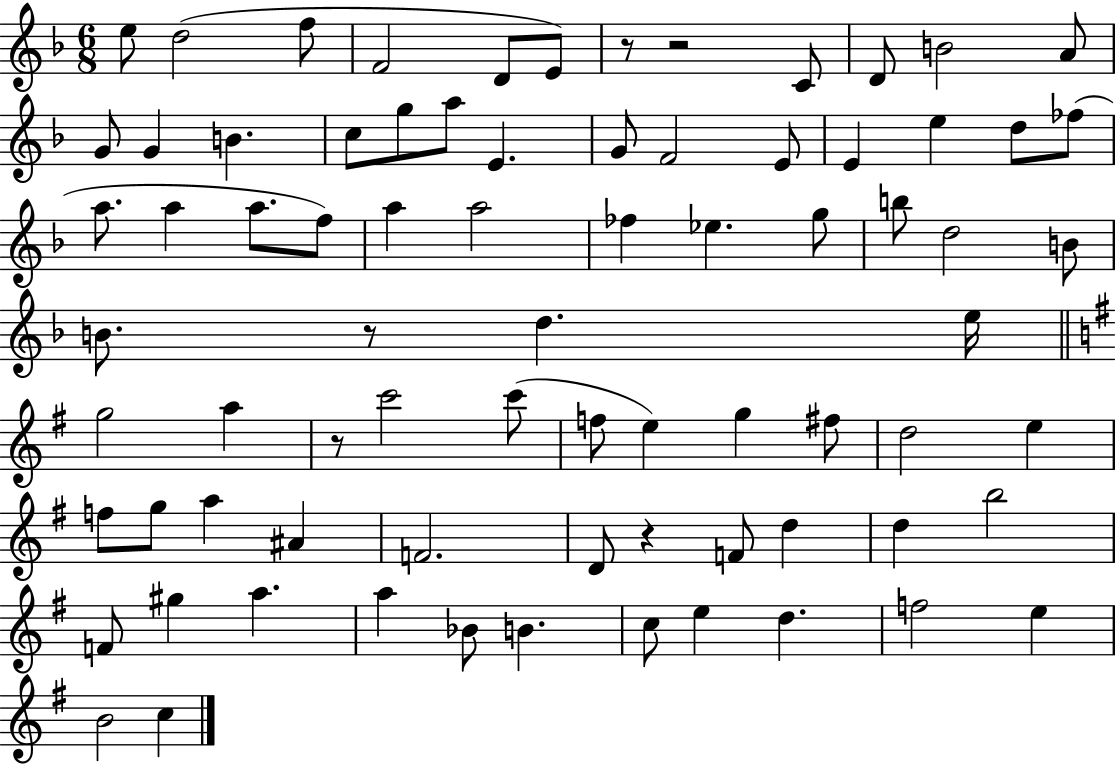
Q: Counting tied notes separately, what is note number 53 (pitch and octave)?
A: A#4